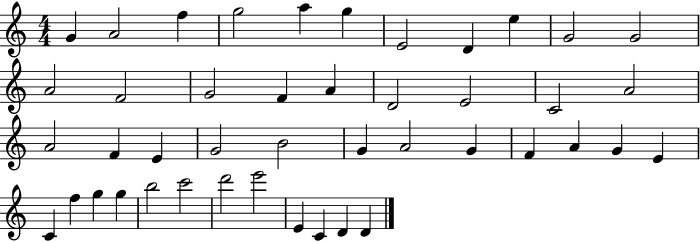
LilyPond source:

{
  \clef treble
  \numericTimeSignature
  \time 4/4
  \key c \major
  g'4 a'2 f''4 | g''2 a''4 g''4 | e'2 d'4 e''4 | g'2 g'2 | \break a'2 f'2 | g'2 f'4 a'4 | d'2 e'2 | c'2 a'2 | \break a'2 f'4 e'4 | g'2 b'2 | g'4 a'2 g'4 | f'4 a'4 g'4 e'4 | \break c'4 f''4 g''4 g''4 | b''2 c'''2 | d'''2 e'''2 | e'4 c'4 d'4 d'4 | \break \bar "|."
}